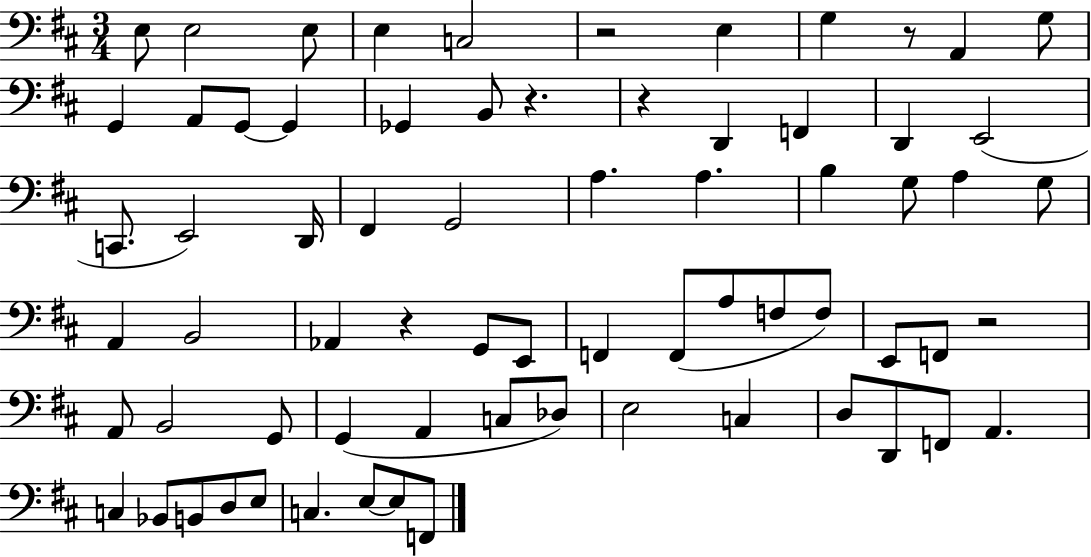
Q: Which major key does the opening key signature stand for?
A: D major